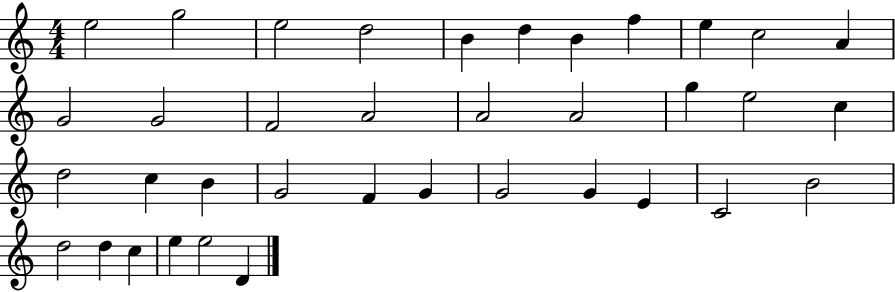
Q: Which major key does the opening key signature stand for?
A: C major